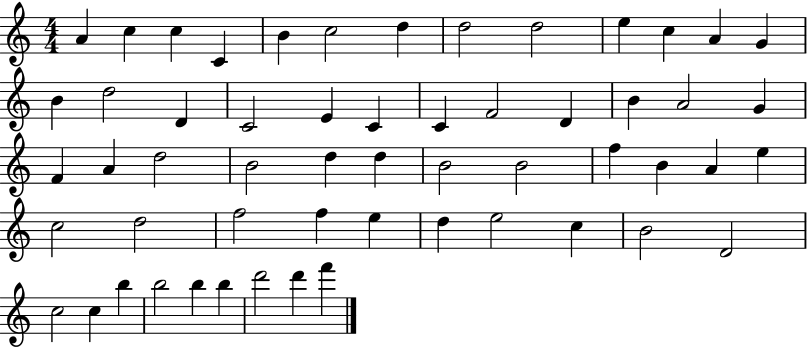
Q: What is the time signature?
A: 4/4